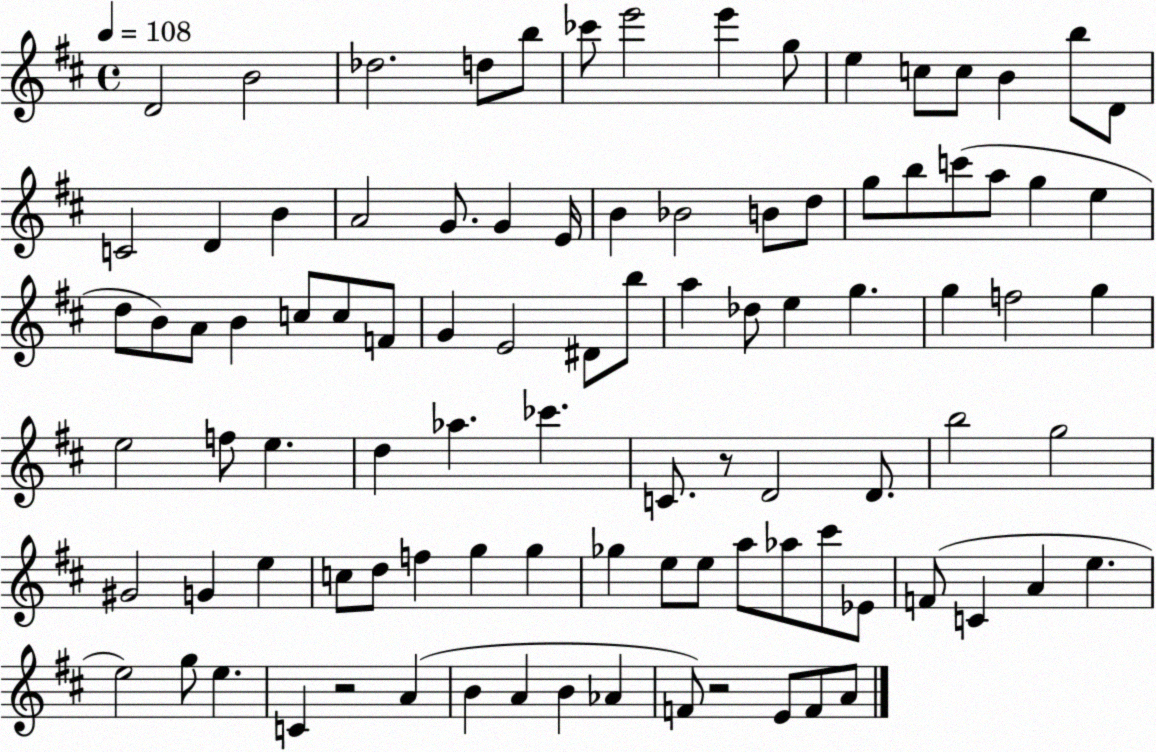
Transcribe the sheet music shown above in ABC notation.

X:1
T:
M:C
L:1/8
Q:1/4=108
K:D
D4 B4 | _d6 =d b | _c' e'4 e'2 g | e2 =c =c B2 b D |
=C4 D2 B2 | A4 G3/2 G2 E/2 | B2 _B4 =B d | g b (=c' a g2 e2 |
d B) A B2 =c =c =F | G2 E4 ^D b | a2 _d e2 g3 | g2 =f4 g2 |
e4 =f e3 | d2 _a3 _c'3 | =C3/2 z D4 D3/2 | b4 g4 |
^G4 =G2 e2 | =c d =f2 g2 g2 | _g2 e e a _a c' _E | (=F =C2 A2 e3 |
e4) g e3 | =C2 z4 (A2 | B2 A2 B2 _A2 | =F) z4 E =F A |]